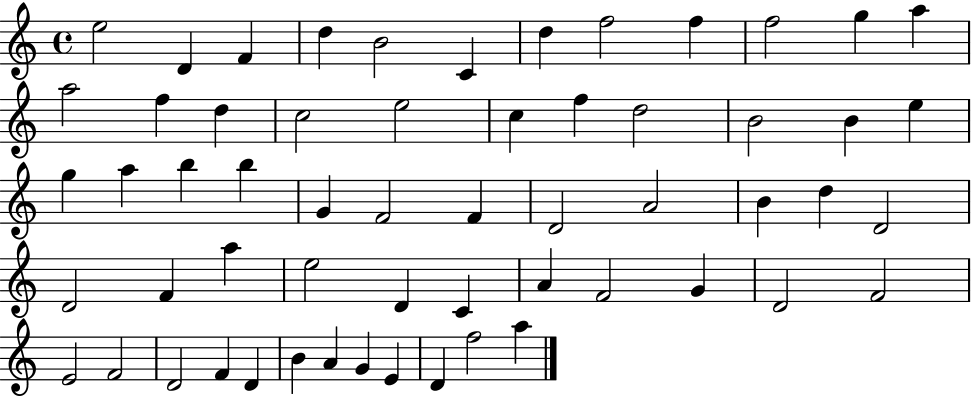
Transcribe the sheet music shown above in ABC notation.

X:1
T:
M:C
L:1/8
K:C
e4 D2 F2 | d2 B4 C2 | d2 f4 f2 | f4 g2 a2 |
a4 f2 d2 | c4 e4 | c2 f2 d4 | B4 B2 e2 |
g2 a2 b2 b2 | G2 F4 F2 | D4 A4 | B2 d2 D4 |
D4 F2 a2 | e4 D2 C2 | A2 F4 G2 | D4 F4 |
E4 F4 | D4 F2 D2 | B2 A2 G2 E2 | D2 f4 a2 |]